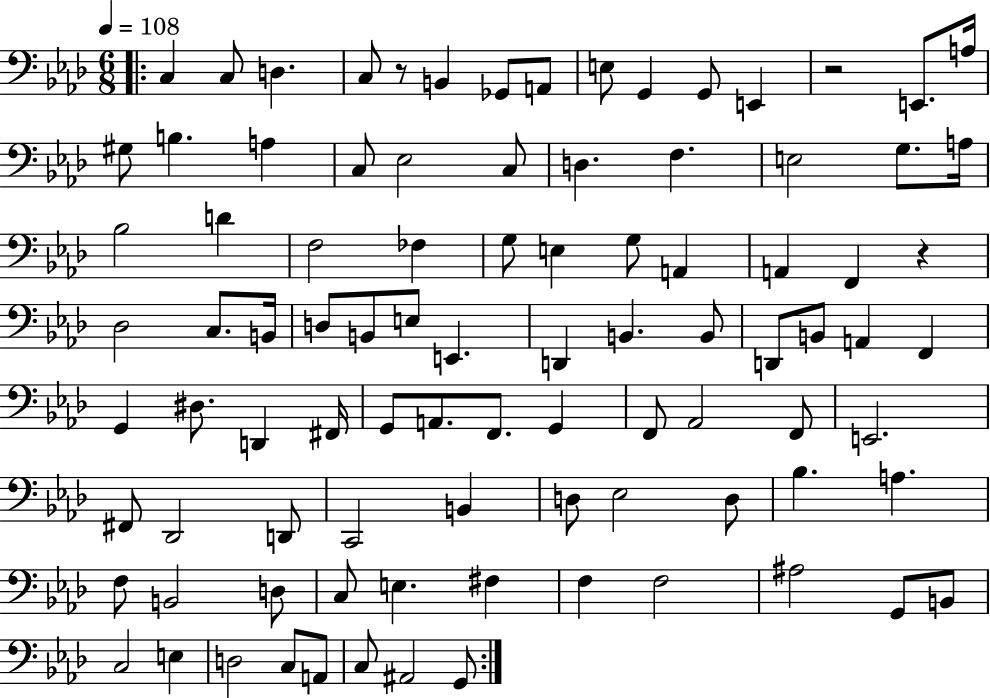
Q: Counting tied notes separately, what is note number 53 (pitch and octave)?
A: G2